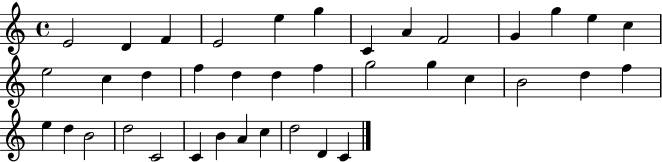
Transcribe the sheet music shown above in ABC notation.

X:1
T:
M:C
L:1/8
K:C
E4 D2 F2 | E4 e2 g2 | C2 A2 F4 | G2 g2 e2 c2 |
e4 c2 d2 | f2 d2 d2 f2 | g4 g2 c2 | B4 d2 f2 |
e2 d2 B4 | d4 C4 | C2 B2 A2 c2 | d4 D2 C2 |]